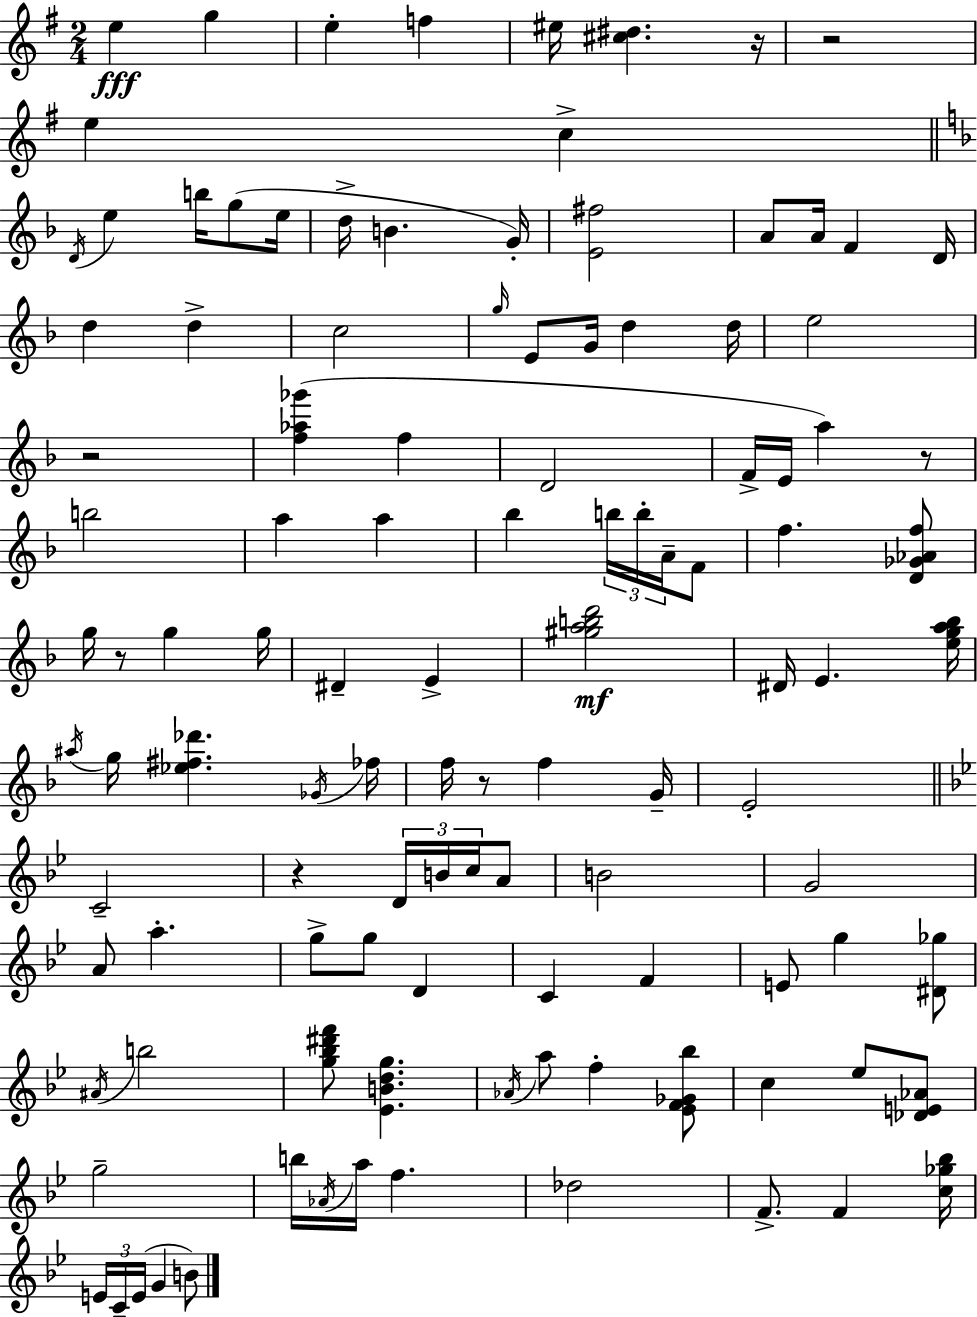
X:1
T:
M:2/4
L:1/8
K:Em
!fff!e2 g2 | .e2 =f2 | ^e/2 [^c^d]3 z/2 | z4 |
e2 !accent!c2 ||
K:F
{/D/2} e2 =b/2 (g e/2 | !accent!d/2 =B3 .G/2) | [E^f]4 | A A/2 F2 D/2 |
d2 !accent!d2 | c4 | {g/2} E G/2 d2 d/2 | e4 |
z4 | ([f_a_g']2 f2 | D4 | !accent!F/2 E/2 a2) z |
=b4 | a2 a2 | b2 (3=b/2 .=b/2 !tenuto!A/2 F | f3 [D_G_Af] |
g/2 z g2 g/2 | !tenuto!^D2 !accent!E2 | !mf![^ga=bd']4 | ^D/2 E3 [egab]/2 |
{/^a/2} g/2 [_e^f_d']3 {/_G/2} _f/2 | f/2 z f2 !tenuto!G/2 | .E4 ||
K:Gm
!tenuto!C4 | z2 (3D/2 =B/2 c/2 A | =B4 | G4 |
A .a3 | !accent!g g D2 | C2 F2 | =E g2 [^D_g] |
{/^A/2} =b4 | [gb^d'f'] [E=B=dg]3 | {/_A/2} =a .f2 [EF_Gb] | c2 e [_D=E_A] |
!tenuto!g4 | =b/2 {/_A/2} =a/2 f3 | _d4 | !accent!F3/2 F2 [c_gb]/2 |
(3=E/2 !tenuto!C/2 (=E/2 G2 =B) |]